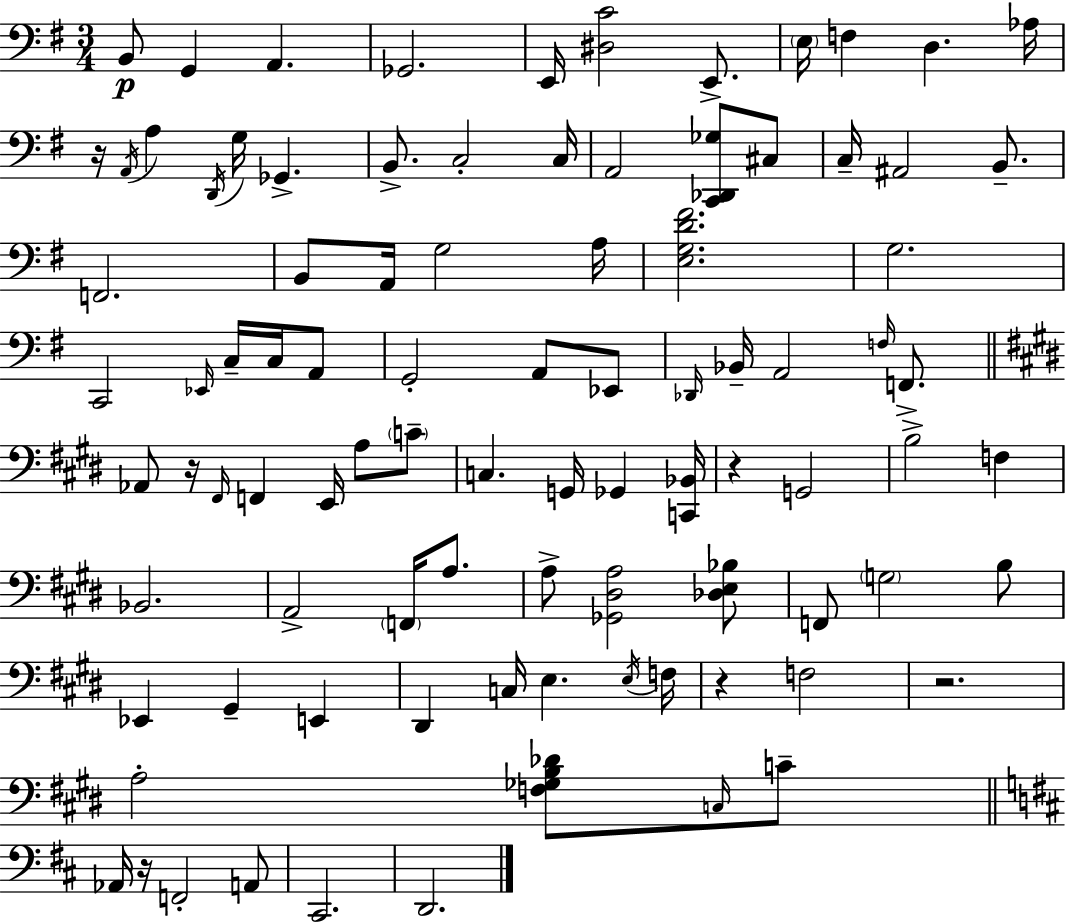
{
  \clef bass
  \numericTimeSignature
  \time 3/4
  \key e \minor
  b,8\p g,4 a,4. | ges,2. | e,16 <dis c'>2 e,8.-> | \parenthesize e16 f4 d4. aes16 | \break r16 \acciaccatura { a,16 } a4 \acciaccatura { d,16 } g16 ges,4.-> | b,8.-> c2-. c16 | a,2 <c, des, ges>8 cis8 | c16-- ais,2 b,8.-- | \break f,2. | b,8 a,16 g2 a16 | <e g d' fis'>2. | g2. | \break c,2 \grace { ees,16 } c16-- c16 a,8 | g,2-. a,8 ees,8 | \grace { des,16 } bes,16-- a,2 \grace { f16 } f,8.-> | \bar "||" \break \key e \major aes,8 r16 \grace { fis,16 } f,4 e,16 a8 \parenthesize c'8-- | c4. g,16 ges,4 <c, bes,>16 | r4 g,2 | b2-> f4 | \break bes,2. | a,2-> \parenthesize f,16 a8. | a8-> <ges, dis a>2 <des e bes>8 | f,8 \parenthesize g2 b8 | \break ees,4 gis,4-- e,4 | dis,4 c16 e4. \acciaccatura { e16 } f16 | r4 f2 | r2. | \break a2-. <f ges b des'>8 \grace { c16 } c'8-- | \bar "||" \break \key d \major aes,16 r16 f,2-. a,8 | cis,2. | d,2. | \bar "|."
}